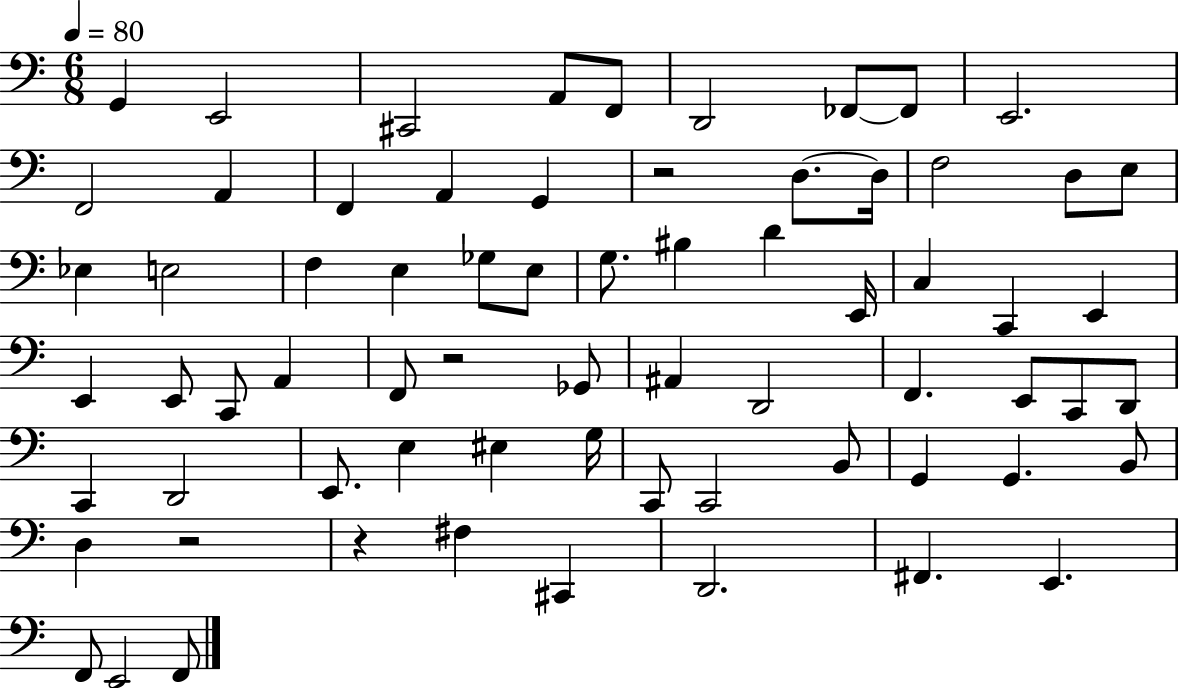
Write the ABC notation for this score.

X:1
T:
M:6/8
L:1/8
Q:1/4=80
K:C clef=bass
G,,2 E,,4 | ^C,,4 A,, F,, | D,,4 _F,,- _F,, | E,,6 |
F,,4 A,,2 | F,,2 A,,2 G,,2 | z4 D,3/2- D,/2 | F,4 D, E, |
_E,2 =E,4 | F,2 E,2 _G, E, | G,3/2 ^B,2 D2 E,,/2 | C,2 C,,2 E,,2 |
E,,2 E,, C,, A,,2 | F,, z4 _G,, | ^A,,2 D,,4 | F,,3 E,, C,, D,, |
C,,2 D,,4 | E,,3/2 E,2 ^E,2 G,/2 | C,, C,,4 B,, | G,,2 G,,3 B,, |
D,2 z4 | z2 ^F,2 ^C,,2 | D,,6 | ^F,,3 E,,3 |
F,, E,,4 F,, |]